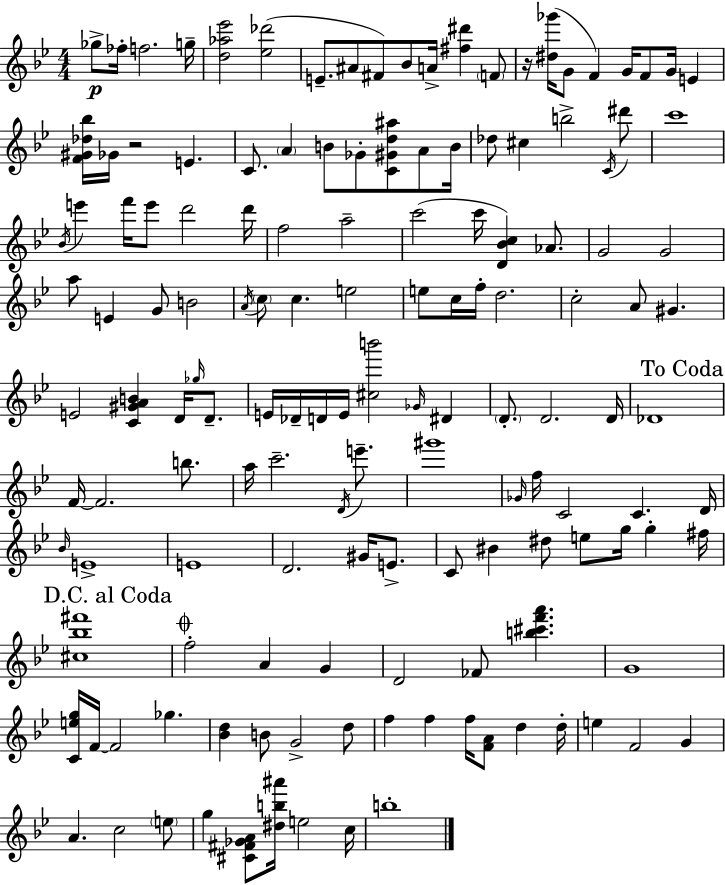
X:1
T:
M:4/4
L:1/8
K:Bb
!p!!accent!_g ._f/2 =f6 !tenuto!=g/2 | [d_ae']4 ([e_d']4 | !tenuto!=E3/2 ^A ^F) B !accent!=A/2 [^f^d']2 =F | z/2 ([^d_g']/2 =G F2) =G/2 F =G/2 =E2 |
[F^G_db]/2 _G/2 z4 =E3 | C3/2 A2 =B ._G [C^Gd^a] =A =B/2 | _d ^c2 !accent!=b4 {/=C/2} ^d' | c'8 |
{/B/2} =e'2 f'/2 =e' d'4 d'/2 | f4 !tenuto!a4 | (c'4 c'/2 [DBc]2) _A3/2 | G4 G4 |
a =E2 G =B4 | {/A/2} c c3 =e4 | =e c/2 .f/2 d6 | .c4 A ^G3 |
=E4 [C^GA=B]2 D/2 {_g/2} !tenuto!D3/2 | =E/2 !tenuto!_D/2 =D/2 =E/2 [^c=b']4 {_G/2} ^D2 | .D3/2 D6 D/2 | _D8 "^To Coda"|
F/2- F6 =b3/2 | a/2 !tenuto!c'6 {/D/2} !tenuto!=e'3/2 | ^g'8 | {_G/2} f/2 C4 C3 D/2 |
{B/2} !accent!=E8 | =E8 | D6 ^G/2 !accent!=E3/2 | C ^B2 ^d =e g/2 .g2 ^f/2 |
[^cb^f']8 "^D.C. al Coda"| !coda!.f4 A2 G2 | D4 _F [=b^c'=f'a']3 | G8 |
[C=eg]/2 F/2- F4 _g3 | [Bd]2 =B !accent!G4 d | f2 f2 f/2 [FA] d2 .d/2 | =e2 F4 G2 |
A3 c4 =e | g2 [^C^F_GA] [^d=b^a']/2 =e4 =c/2 | .=b8 |]